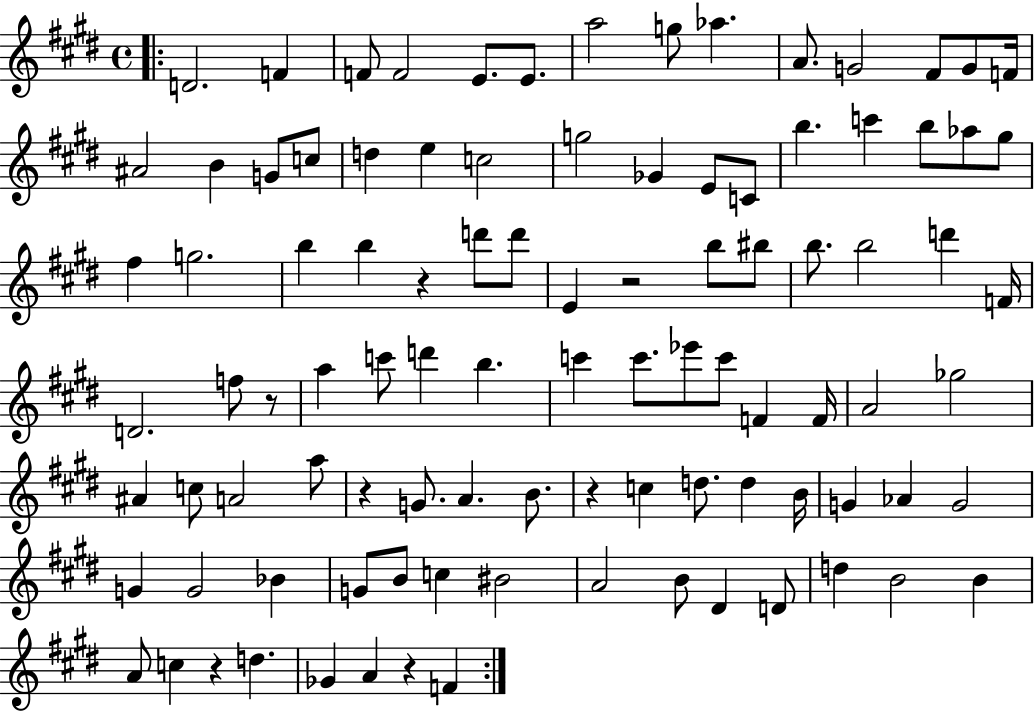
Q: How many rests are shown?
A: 7